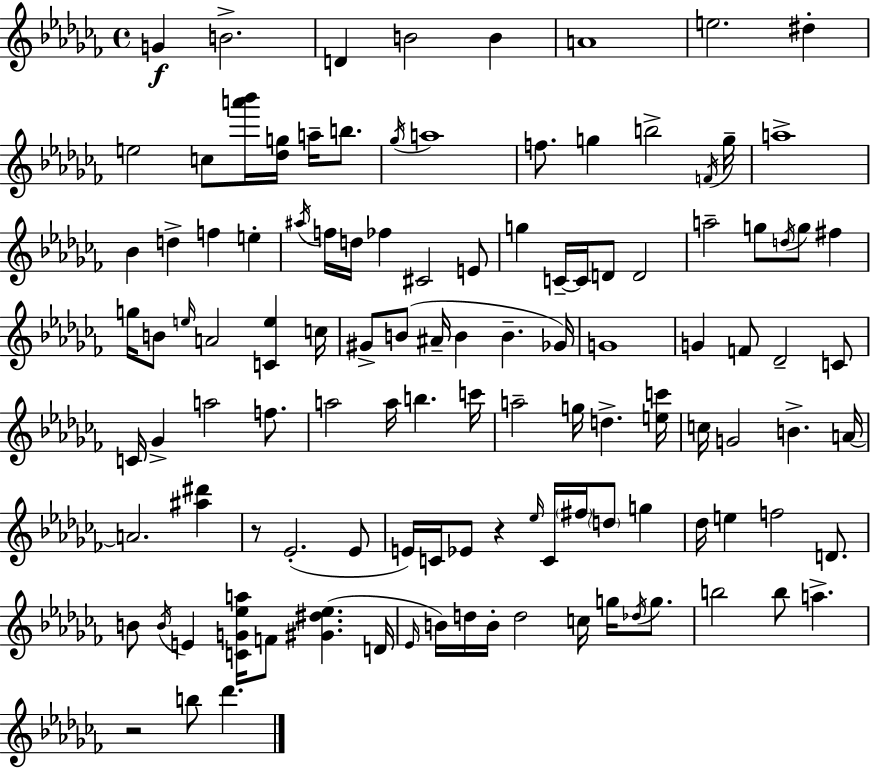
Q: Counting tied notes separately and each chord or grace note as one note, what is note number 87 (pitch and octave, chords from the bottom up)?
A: G5